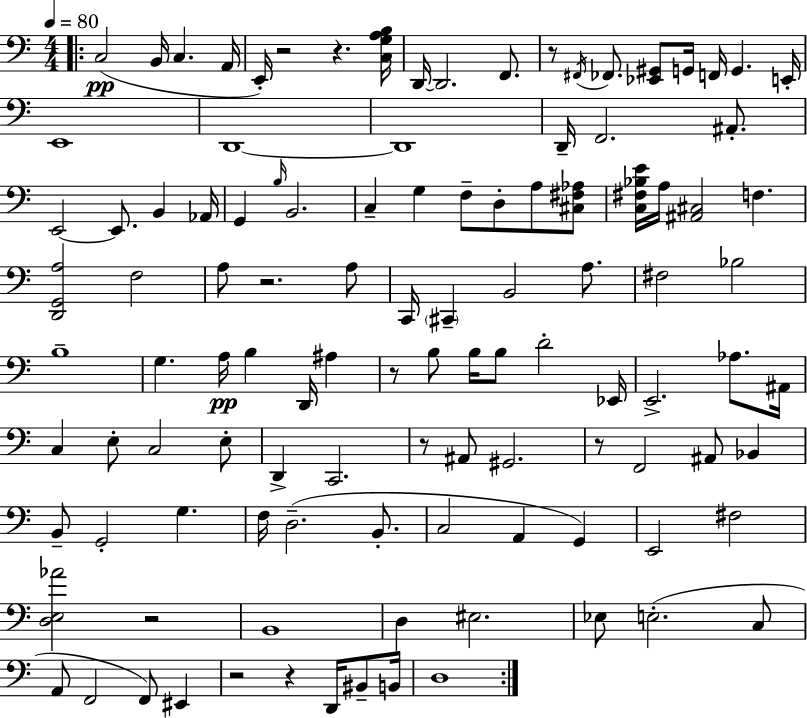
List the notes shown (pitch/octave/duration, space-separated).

C3/h B2/s C3/q. A2/s E2/s R/h R/q. [C3,G3,A3,B3]/s D2/s D2/h. F2/e. R/e {F#2/s} Fb2/e. [Eb2,G#2]/e G2/s F2/s G2/q. E2/s E2/w D2/w D2/w D2/s F2/h. A#2/e. E2/h E2/e. B2/q Ab2/s G2/q {B3/s} B2/h. C3/q G3/q F3/e D3/e A3/e [C#3,F#3,Ab3]/e [C3,F#3,Bb3,E4]/s A3/s [A#2,C#3]/h F3/q. [D2,G2,A3]/h F3/h A3/e R/h. A3/e C2/s C#2/q B2/h A3/e. F#3/h Bb3/h B3/w G3/q. A3/s B3/q D2/s A#3/q R/e B3/e B3/s B3/e D4/h Eb2/s E2/h. Ab3/e. A#2/s C3/q E3/e C3/h E3/e D2/q C2/h. R/e A#2/e G#2/h. R/e F2/h A#2/e Bb2/q B2/e G2/h G3/q. F3/s D3/h. B2/e. C3/h A2/q G2/q E2/h F#3/h [D3,E3,Ab4]/h R/h B2/w D3/q E#3/h. Eb3/e E3/h. C3/e A2/e F2/h F2/e E#2/q R/h R/q D2/s B#2/e B2/s D3/w